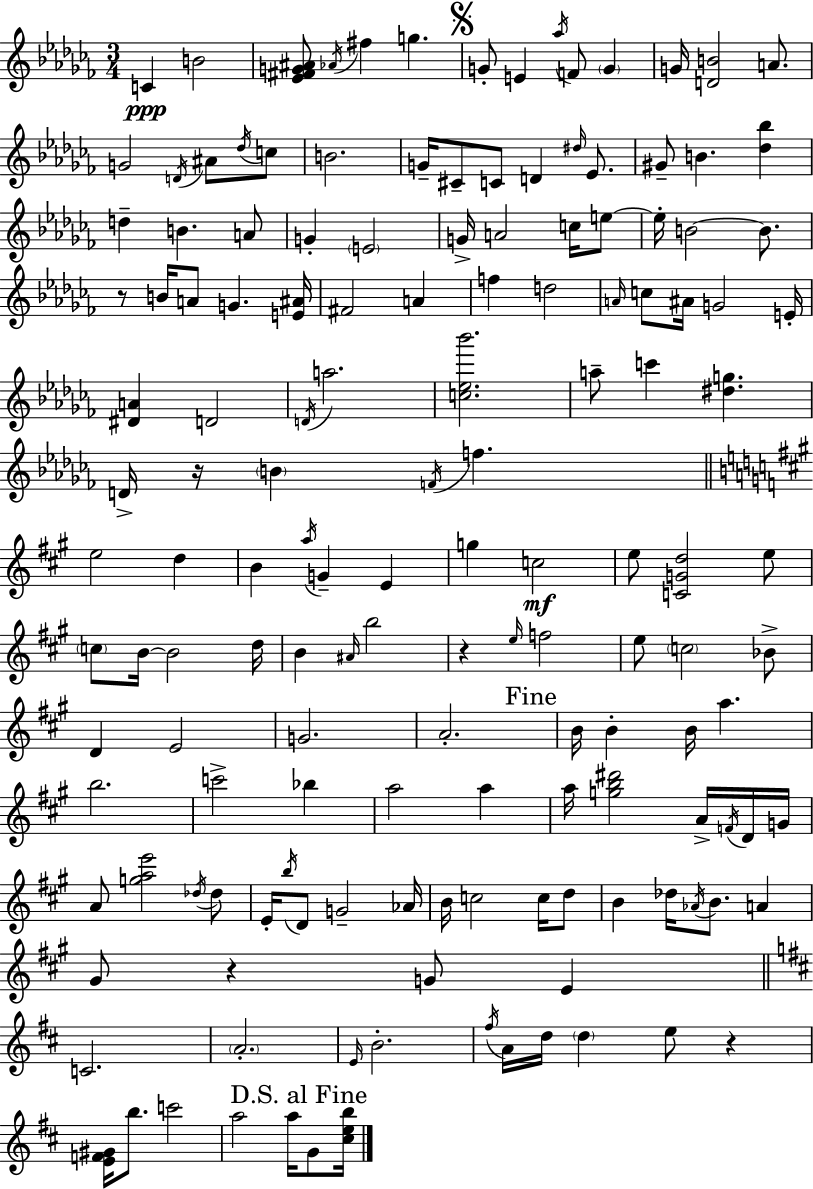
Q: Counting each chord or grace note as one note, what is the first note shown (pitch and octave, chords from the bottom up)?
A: C4